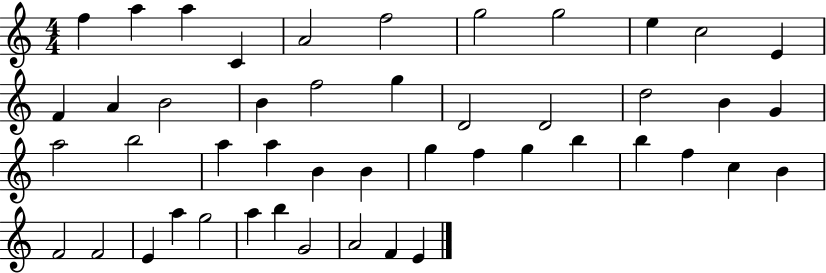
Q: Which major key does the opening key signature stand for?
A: C major